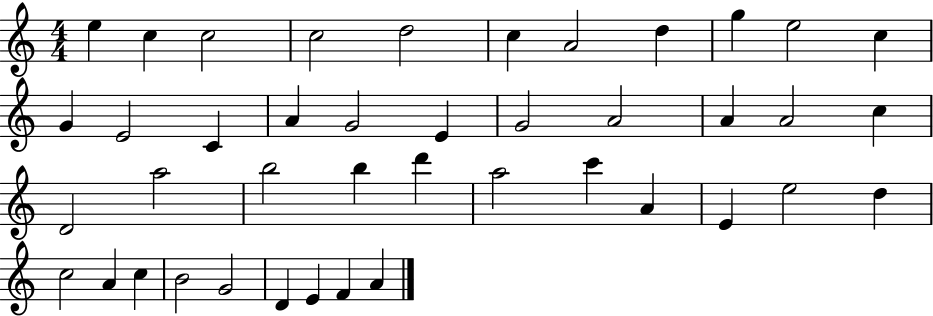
E5/q C5/q C5/h C5/h D5/h C5/q A4/h D5/q G5/q E5/h C5/q G4/q E4/h C4/q A4/q G4/h E4/q G4/h A4/h A4/q A4/h C5/q D4/h A5/h B5/h B5/q D6/q A5/h C6/q A4/q E4/q E5/h D5/q C5/h A4/q C5/q B4/h G4/h D4/q E4/q F4/q A4/q